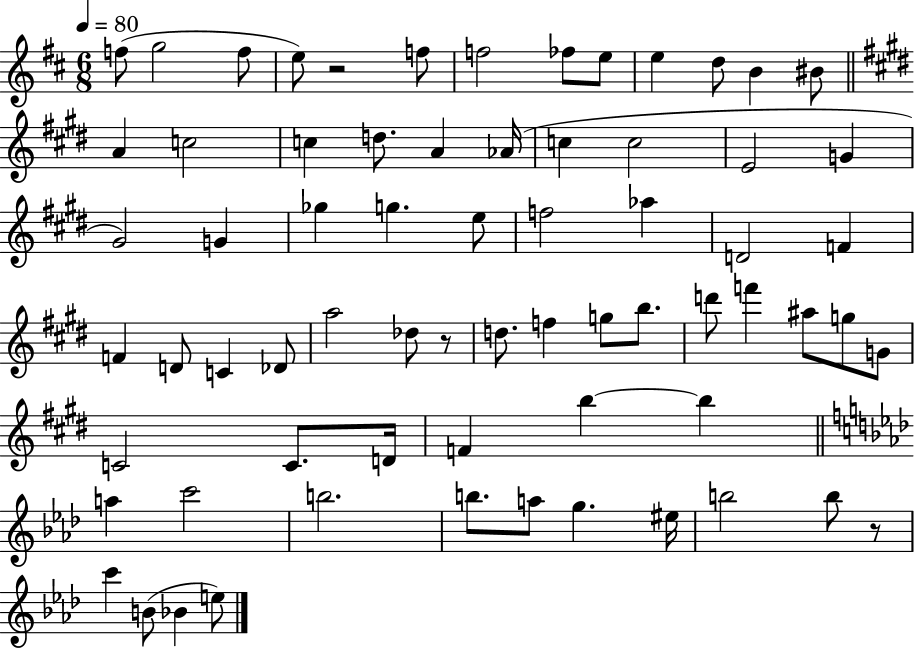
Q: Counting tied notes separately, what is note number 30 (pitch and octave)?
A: D4